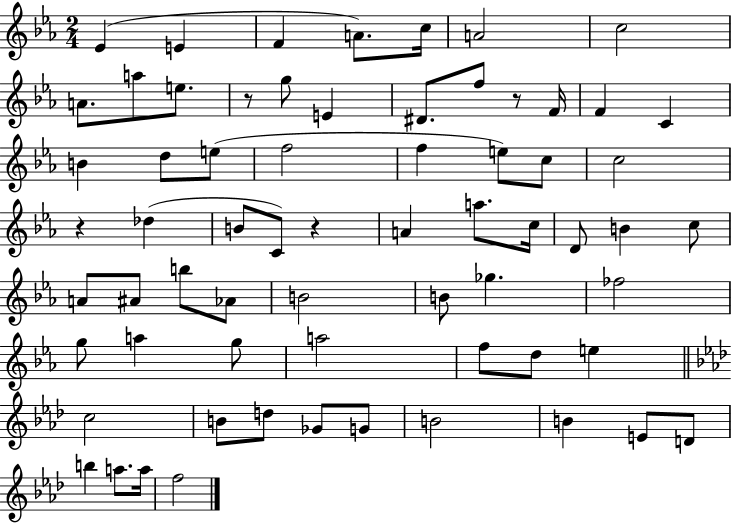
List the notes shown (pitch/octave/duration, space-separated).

Eb4/q E4/q F4/q A4/e. C5/s A4/h C5/h A4/e. A5/e E5/e. R/e G5/e E4/q D#4/e. F5/e R/e F4/s F4/q C4/q B4/q D5/e E5/e F5/h F5/q E5/e C5/e C5/h R/q Db5/q B4/e C4/e R/q A4/q A5/e. C5/s D4/e B4/q C5/e A4/e A#4/e B5/e Ab4/e B4/h B4/e Gb5/q. Fb5/h G5/e A5/q G5/e A5/h F5/e D5/e E5/q C5/h B4/e D5/e Gb4/e G4/e B4/h B4/q E4/e D4/e B5/q A5/e. A5/s F5/h